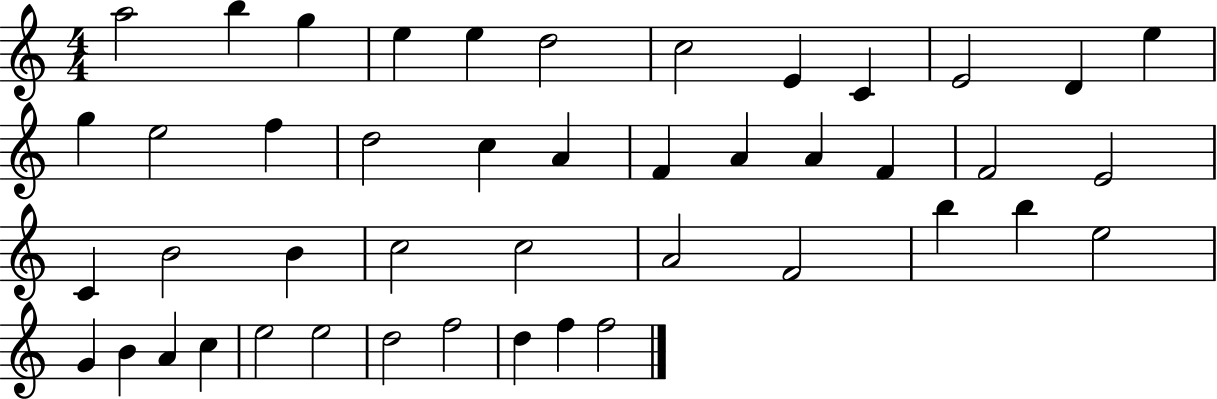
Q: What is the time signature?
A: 4/4